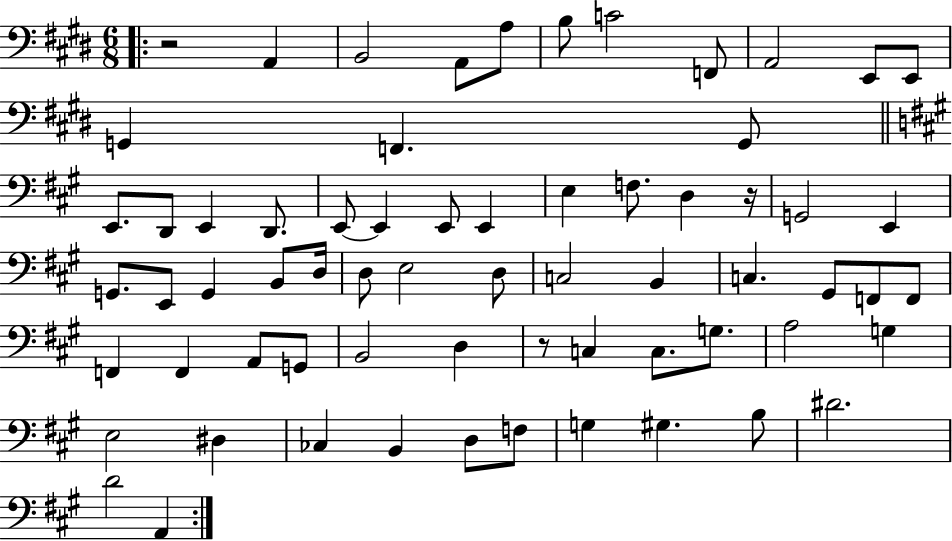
{
  \clef bass
  \numericTimeSignature
  \time 6/8
  \key e \major
  \repeat volta 2 { \bar ".|:" r2 a,4 | b,2 a,8 a8 | b8 c'2 f,8 | a,2 e,8 e,8 | \break g,4 f,4. g,8 | \bar "||" \break \key a \major e,8. d,8 e,4 d,8. | e,8~ e,4 e,8 e,4 | e4 f8. d4 r16 | g,2 e,4 | \break g,8. e,8 g,4 b,8 d16 | d8 e2 d8 | c2 b,4 | c4. gis,8 f,8 f,8 | \break f,4 f,4 a,8 g,8 | b,2 d4 | r8 c4 c8. g8. | a2 g4 | \break e2 dis4 | ces4 b,4 d8 f8 | g4 gis4. b8 | dis'2. | \break d'2 a,4 | }
}